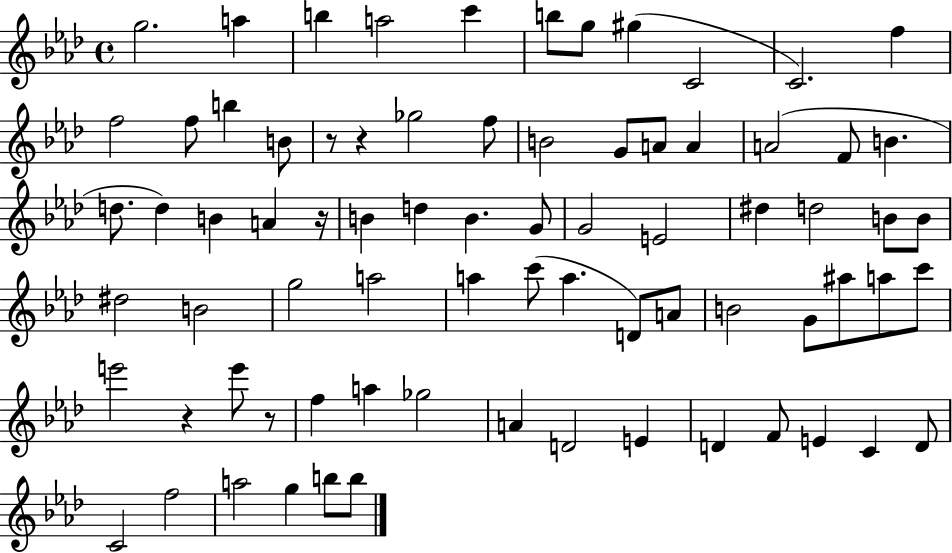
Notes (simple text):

G5/h. A5/q B5/q A5/h C6/q B5/e G5/e G#5/q C4/h C4/h. F5/q F5/h F5/e B5/q B4/e R/e R/q Gb5/h F5/e B4/h G4/e A4/e A4/q A4/h F4/e B4/q. D5/e. D5/q B4/q A4/q R/s B4/q D5/q B4/q. G4/e G4/h E4/h D#5/q D5/h B4/e B4/e D#5/h B4/h G5/h A5/h A5/q C6/e A5/q. D4/e A4/e B4/h G4/e A#5/e A5/e C6/e E6/h R/q E6/e R/e F5/q A5/q Gb5/h A4/q D4/h E4/q D4/q F4/e E4/q C4/q D4/e C4/h F5/h A5/h G5/q B5/e B5/e